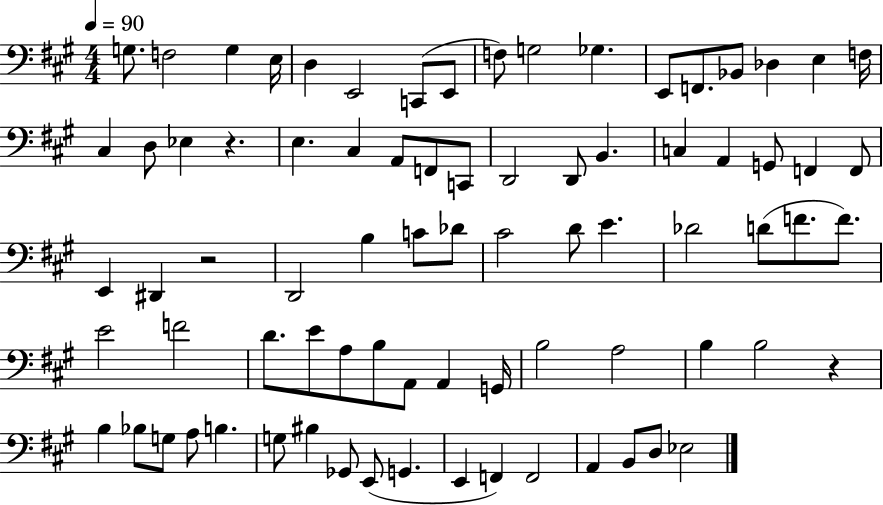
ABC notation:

X:1
T:
M:4/4
L:1/8
Q:1/4=90
K:A clef=bass
=G,3/2 =F,4 =G,2 E,/2 | D,2 E,,4 (=C,, E,, | =F,) =G,4 _G,3 | E,, =F,,3/2 _B,, _D,2 E,2 =F,/2 |
C,2 D, _E,2 z3 | E,3 C,2 A,, =F,, =C,, | D,,4 D,, B,,3 | =C,2 A,,2 =G,, =F,,2 =F,, |
E,,2 ^D,,2 z4 | D,,4 B,2 =C _D | C4 D E3 | _D4 (=D =F3/2 =F3/2) |
E4 =F4 | D3/2 E A, B, A,, A,,2 =G,,/2 | B,4 A,4 | B,2 B,4 z2 |
B,2 _B, =G, A, =B,3 | =G, ^B,2 _G,, (E,, =G,,3 | E,,2 =F,,2) =F,,4 | A,,2 B,, D, _E,4 |]